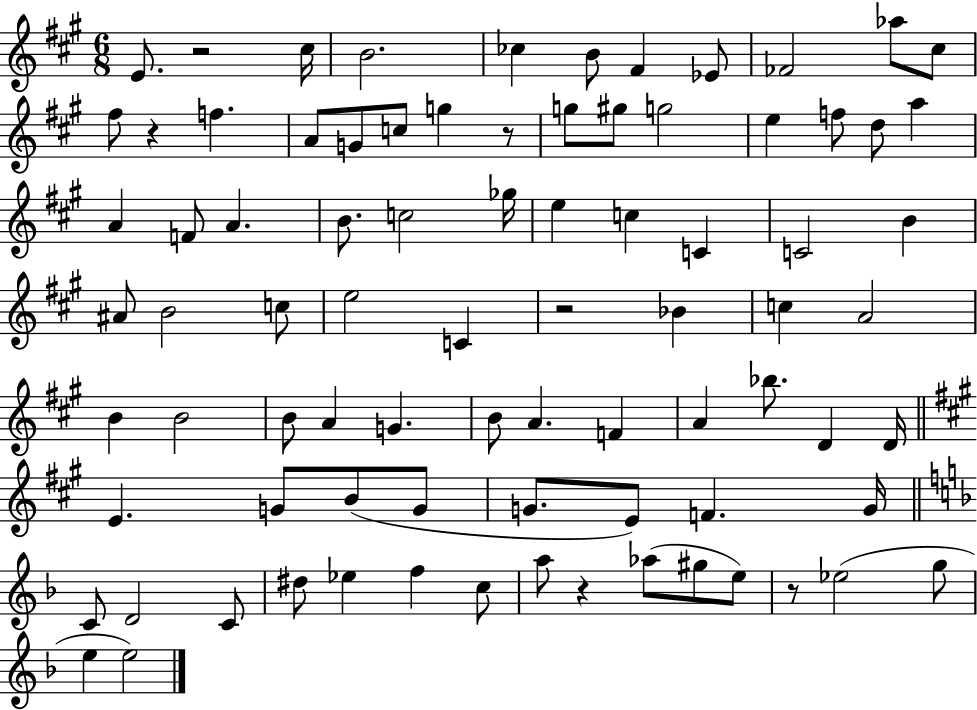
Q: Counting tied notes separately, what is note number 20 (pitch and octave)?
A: E5